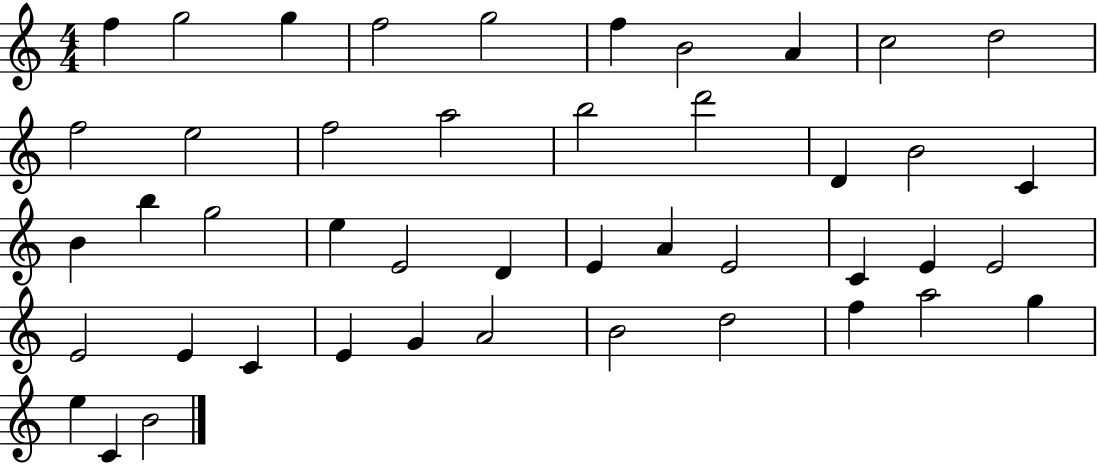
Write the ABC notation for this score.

X:1
T:
M:4/4
L:1/8
K:C
f2 g4 g2 | f4 g4 | f2 B4 A2 | c4 d4 |
f4 e4 | f4 a4 | b4 d'4 | D2 B4 C2 |
B2 b2 g4 | e2 E4 D2 | E2 A2 E4 | C2 E2 E4 |
E4 E2 C2 | E2 G2 A4 | B4 d4 | f2 a4 g2 |
e2 C2 B4 |]